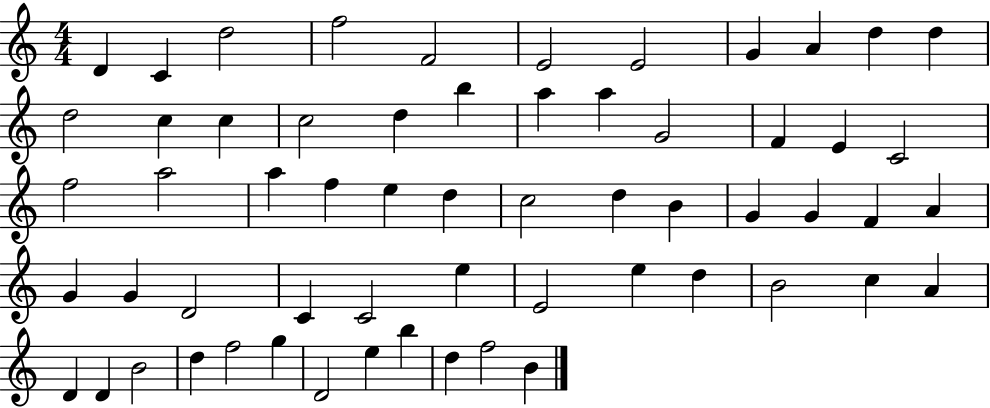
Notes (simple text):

D4/q C4/q D5/h F5/h F4/h E4/h E4/h G4/q A4/q D5/q D5/q D5/h C5/q C5/q C5/h D5/q B5/q A5/q A5/q G4/h F4/q E4/q C4/h F5/h A5/h A5/q F5/q E5/q D5/q C5/h D5/q B4/q G4/q G4/q F4/q A4/q G4/q G4/q D4/h C4/q C4/h E5/q E4/h E5/q D5/q B4/h C5/q A4/q D4/q D4/q B4/h D5/q F5/h G5/q D4/h E5/q B5/q D5/q F5/h B4/q